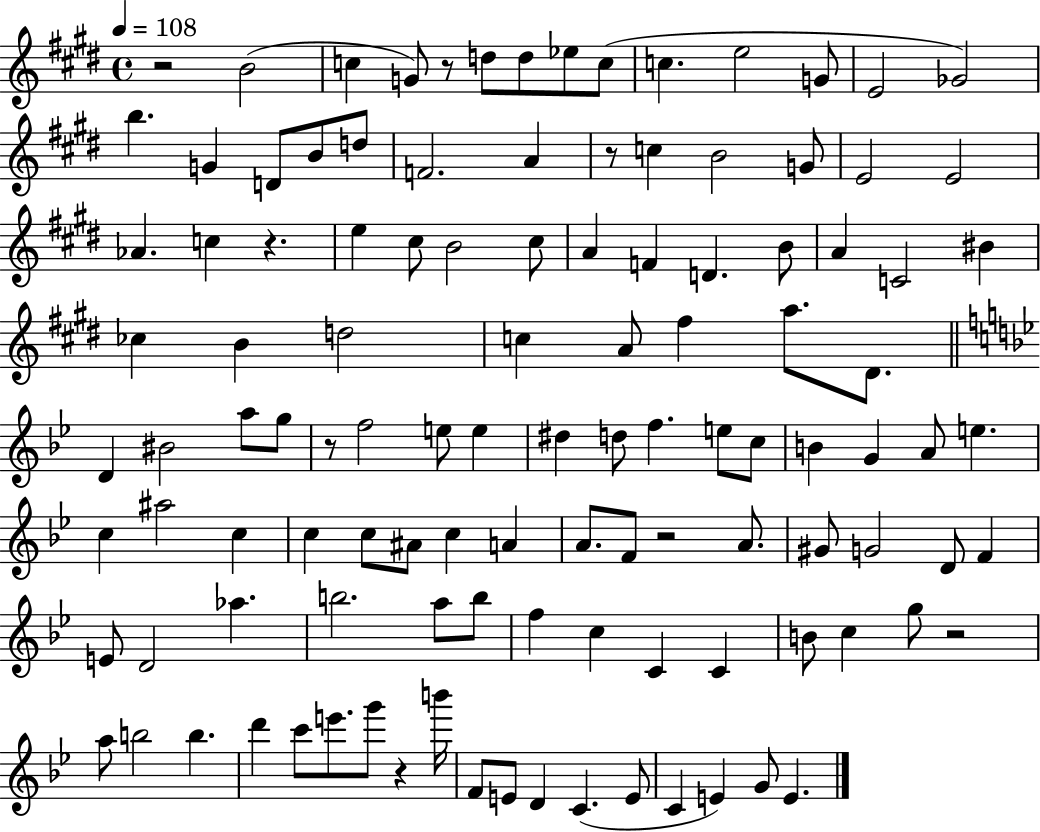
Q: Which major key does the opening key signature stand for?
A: E major